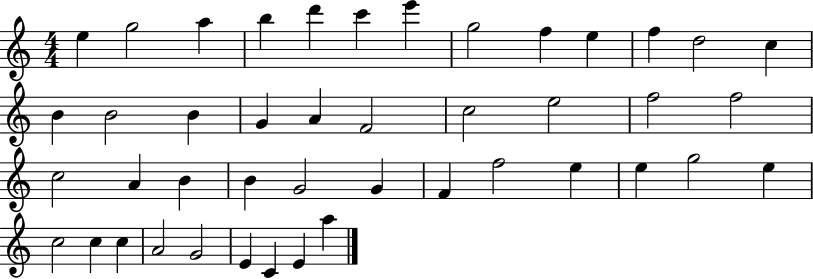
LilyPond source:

{
  \clef treble
  \numericTimeSignature
  \time 4/4
  \key c \major
  e''4 g''2 a''4 | b''4 d'''4 c'''4 e'''4 | g''2 f''4 e''4 | f''4 d''2 c''4 | \break b'4 b'2 b'4 | g'4 a'4 f'2 | c''2 e''2 | f''2 f''2 | \break c''2 a'4 b'4 | b'4 g'2 g'4 | f'4 f''2 e''4 | e''4 g''2 e''4 | \break c''2 c''4 c''4 | a'2 g'2 | e'4 c'4 e'4 a''4 | \bar "|."
}